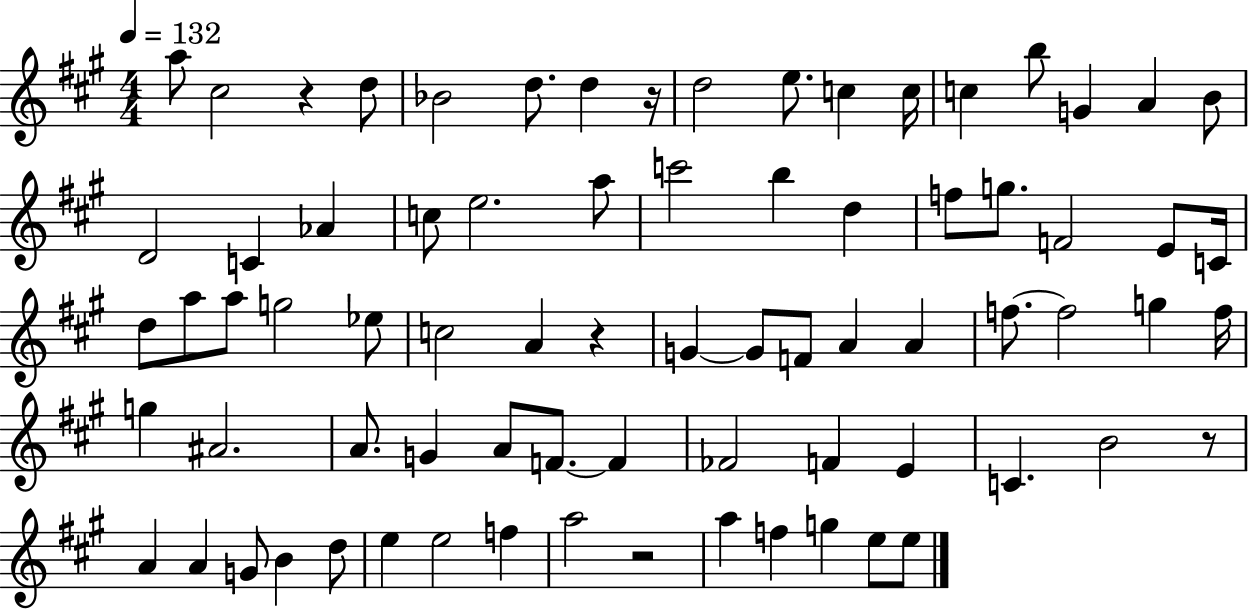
{
  \clef treble
  \numericTimeSignature
  \time 4/4
  \key a \major
  \tempo 4 = 132
  a''8 cis''2 r4 d''8 | bes'2 d''8. d''4 r16 | d''2 e''8. c''4 c''16 | c''4 b''8 g'4 a'4 b'8 | \break d'2 c'4 aes'4 | c''8 e''2. a''8 | c'''2 b''4 d''4 | f''8 g''8. f'2 e'8 c'16 | \break d''8 a''8 a''8 g''2 ees''8 | c''2 a'4 r4 | g'4~ g'8 f'8 a'4 a'4 | f''8.~ f''2 g''4 f''16 | \break g''4 ais'2. | a'8. g'4 a'8 f'8.~ f'4 | fes'2 f'4 e'4 | c'4. b'2 r8 | \break a'4 a'4 g'8 b'4 d''8 | e''4 e''2 f''4 | a''2 r2 | a''4 f''4 g''4 e''8 e''8 | \break \bar "|."
}